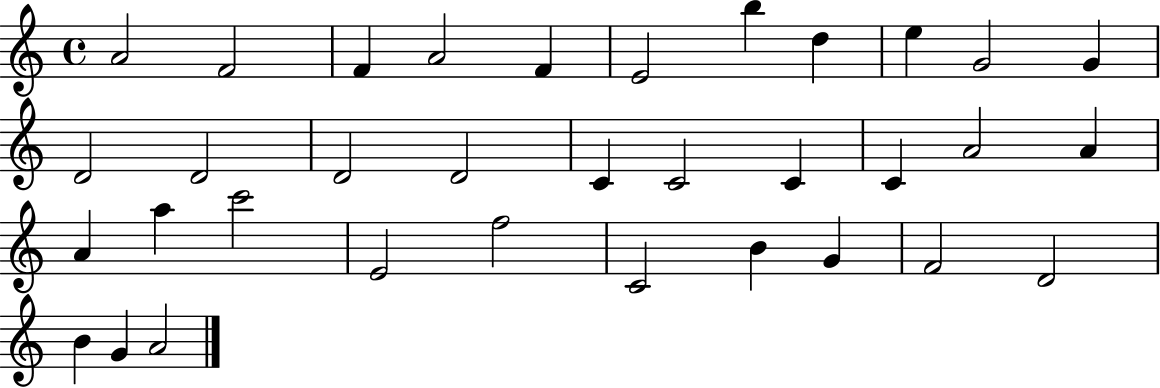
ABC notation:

X:1
T:
M:C
L:1/8
K:C
A4 F4 | F2 A4 F2 | E4 b2 d2 | e2 G4 G2 |
D4 D4 | D4 D4 | C2 C4 C2 | C2 A4 A2 |
A2 a2 c'4 | E4 f4 | C4 B2 G2 | F4 D4 |
B2 G2 A4 |]